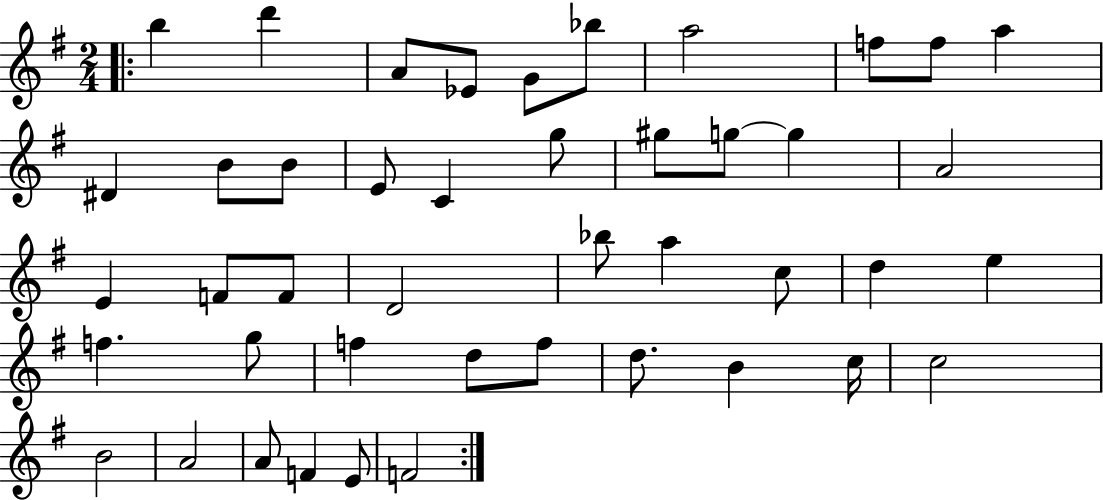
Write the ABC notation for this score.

X:1
T:
M:2/4
L:1/8
K:G
|: b2 d'2 | A _E G _b | a4 | =f =f a2 |
^D2 B B | E C2 g | ^g =g- =g2 | A4 |
E2 =F =F | D4 | _b a2 c | d2 e2 |
=f3 g | =f2 d =f | d3/2 B2 c/2 | c4 |
B4 | A4 | A =F2 E | =F4 :|